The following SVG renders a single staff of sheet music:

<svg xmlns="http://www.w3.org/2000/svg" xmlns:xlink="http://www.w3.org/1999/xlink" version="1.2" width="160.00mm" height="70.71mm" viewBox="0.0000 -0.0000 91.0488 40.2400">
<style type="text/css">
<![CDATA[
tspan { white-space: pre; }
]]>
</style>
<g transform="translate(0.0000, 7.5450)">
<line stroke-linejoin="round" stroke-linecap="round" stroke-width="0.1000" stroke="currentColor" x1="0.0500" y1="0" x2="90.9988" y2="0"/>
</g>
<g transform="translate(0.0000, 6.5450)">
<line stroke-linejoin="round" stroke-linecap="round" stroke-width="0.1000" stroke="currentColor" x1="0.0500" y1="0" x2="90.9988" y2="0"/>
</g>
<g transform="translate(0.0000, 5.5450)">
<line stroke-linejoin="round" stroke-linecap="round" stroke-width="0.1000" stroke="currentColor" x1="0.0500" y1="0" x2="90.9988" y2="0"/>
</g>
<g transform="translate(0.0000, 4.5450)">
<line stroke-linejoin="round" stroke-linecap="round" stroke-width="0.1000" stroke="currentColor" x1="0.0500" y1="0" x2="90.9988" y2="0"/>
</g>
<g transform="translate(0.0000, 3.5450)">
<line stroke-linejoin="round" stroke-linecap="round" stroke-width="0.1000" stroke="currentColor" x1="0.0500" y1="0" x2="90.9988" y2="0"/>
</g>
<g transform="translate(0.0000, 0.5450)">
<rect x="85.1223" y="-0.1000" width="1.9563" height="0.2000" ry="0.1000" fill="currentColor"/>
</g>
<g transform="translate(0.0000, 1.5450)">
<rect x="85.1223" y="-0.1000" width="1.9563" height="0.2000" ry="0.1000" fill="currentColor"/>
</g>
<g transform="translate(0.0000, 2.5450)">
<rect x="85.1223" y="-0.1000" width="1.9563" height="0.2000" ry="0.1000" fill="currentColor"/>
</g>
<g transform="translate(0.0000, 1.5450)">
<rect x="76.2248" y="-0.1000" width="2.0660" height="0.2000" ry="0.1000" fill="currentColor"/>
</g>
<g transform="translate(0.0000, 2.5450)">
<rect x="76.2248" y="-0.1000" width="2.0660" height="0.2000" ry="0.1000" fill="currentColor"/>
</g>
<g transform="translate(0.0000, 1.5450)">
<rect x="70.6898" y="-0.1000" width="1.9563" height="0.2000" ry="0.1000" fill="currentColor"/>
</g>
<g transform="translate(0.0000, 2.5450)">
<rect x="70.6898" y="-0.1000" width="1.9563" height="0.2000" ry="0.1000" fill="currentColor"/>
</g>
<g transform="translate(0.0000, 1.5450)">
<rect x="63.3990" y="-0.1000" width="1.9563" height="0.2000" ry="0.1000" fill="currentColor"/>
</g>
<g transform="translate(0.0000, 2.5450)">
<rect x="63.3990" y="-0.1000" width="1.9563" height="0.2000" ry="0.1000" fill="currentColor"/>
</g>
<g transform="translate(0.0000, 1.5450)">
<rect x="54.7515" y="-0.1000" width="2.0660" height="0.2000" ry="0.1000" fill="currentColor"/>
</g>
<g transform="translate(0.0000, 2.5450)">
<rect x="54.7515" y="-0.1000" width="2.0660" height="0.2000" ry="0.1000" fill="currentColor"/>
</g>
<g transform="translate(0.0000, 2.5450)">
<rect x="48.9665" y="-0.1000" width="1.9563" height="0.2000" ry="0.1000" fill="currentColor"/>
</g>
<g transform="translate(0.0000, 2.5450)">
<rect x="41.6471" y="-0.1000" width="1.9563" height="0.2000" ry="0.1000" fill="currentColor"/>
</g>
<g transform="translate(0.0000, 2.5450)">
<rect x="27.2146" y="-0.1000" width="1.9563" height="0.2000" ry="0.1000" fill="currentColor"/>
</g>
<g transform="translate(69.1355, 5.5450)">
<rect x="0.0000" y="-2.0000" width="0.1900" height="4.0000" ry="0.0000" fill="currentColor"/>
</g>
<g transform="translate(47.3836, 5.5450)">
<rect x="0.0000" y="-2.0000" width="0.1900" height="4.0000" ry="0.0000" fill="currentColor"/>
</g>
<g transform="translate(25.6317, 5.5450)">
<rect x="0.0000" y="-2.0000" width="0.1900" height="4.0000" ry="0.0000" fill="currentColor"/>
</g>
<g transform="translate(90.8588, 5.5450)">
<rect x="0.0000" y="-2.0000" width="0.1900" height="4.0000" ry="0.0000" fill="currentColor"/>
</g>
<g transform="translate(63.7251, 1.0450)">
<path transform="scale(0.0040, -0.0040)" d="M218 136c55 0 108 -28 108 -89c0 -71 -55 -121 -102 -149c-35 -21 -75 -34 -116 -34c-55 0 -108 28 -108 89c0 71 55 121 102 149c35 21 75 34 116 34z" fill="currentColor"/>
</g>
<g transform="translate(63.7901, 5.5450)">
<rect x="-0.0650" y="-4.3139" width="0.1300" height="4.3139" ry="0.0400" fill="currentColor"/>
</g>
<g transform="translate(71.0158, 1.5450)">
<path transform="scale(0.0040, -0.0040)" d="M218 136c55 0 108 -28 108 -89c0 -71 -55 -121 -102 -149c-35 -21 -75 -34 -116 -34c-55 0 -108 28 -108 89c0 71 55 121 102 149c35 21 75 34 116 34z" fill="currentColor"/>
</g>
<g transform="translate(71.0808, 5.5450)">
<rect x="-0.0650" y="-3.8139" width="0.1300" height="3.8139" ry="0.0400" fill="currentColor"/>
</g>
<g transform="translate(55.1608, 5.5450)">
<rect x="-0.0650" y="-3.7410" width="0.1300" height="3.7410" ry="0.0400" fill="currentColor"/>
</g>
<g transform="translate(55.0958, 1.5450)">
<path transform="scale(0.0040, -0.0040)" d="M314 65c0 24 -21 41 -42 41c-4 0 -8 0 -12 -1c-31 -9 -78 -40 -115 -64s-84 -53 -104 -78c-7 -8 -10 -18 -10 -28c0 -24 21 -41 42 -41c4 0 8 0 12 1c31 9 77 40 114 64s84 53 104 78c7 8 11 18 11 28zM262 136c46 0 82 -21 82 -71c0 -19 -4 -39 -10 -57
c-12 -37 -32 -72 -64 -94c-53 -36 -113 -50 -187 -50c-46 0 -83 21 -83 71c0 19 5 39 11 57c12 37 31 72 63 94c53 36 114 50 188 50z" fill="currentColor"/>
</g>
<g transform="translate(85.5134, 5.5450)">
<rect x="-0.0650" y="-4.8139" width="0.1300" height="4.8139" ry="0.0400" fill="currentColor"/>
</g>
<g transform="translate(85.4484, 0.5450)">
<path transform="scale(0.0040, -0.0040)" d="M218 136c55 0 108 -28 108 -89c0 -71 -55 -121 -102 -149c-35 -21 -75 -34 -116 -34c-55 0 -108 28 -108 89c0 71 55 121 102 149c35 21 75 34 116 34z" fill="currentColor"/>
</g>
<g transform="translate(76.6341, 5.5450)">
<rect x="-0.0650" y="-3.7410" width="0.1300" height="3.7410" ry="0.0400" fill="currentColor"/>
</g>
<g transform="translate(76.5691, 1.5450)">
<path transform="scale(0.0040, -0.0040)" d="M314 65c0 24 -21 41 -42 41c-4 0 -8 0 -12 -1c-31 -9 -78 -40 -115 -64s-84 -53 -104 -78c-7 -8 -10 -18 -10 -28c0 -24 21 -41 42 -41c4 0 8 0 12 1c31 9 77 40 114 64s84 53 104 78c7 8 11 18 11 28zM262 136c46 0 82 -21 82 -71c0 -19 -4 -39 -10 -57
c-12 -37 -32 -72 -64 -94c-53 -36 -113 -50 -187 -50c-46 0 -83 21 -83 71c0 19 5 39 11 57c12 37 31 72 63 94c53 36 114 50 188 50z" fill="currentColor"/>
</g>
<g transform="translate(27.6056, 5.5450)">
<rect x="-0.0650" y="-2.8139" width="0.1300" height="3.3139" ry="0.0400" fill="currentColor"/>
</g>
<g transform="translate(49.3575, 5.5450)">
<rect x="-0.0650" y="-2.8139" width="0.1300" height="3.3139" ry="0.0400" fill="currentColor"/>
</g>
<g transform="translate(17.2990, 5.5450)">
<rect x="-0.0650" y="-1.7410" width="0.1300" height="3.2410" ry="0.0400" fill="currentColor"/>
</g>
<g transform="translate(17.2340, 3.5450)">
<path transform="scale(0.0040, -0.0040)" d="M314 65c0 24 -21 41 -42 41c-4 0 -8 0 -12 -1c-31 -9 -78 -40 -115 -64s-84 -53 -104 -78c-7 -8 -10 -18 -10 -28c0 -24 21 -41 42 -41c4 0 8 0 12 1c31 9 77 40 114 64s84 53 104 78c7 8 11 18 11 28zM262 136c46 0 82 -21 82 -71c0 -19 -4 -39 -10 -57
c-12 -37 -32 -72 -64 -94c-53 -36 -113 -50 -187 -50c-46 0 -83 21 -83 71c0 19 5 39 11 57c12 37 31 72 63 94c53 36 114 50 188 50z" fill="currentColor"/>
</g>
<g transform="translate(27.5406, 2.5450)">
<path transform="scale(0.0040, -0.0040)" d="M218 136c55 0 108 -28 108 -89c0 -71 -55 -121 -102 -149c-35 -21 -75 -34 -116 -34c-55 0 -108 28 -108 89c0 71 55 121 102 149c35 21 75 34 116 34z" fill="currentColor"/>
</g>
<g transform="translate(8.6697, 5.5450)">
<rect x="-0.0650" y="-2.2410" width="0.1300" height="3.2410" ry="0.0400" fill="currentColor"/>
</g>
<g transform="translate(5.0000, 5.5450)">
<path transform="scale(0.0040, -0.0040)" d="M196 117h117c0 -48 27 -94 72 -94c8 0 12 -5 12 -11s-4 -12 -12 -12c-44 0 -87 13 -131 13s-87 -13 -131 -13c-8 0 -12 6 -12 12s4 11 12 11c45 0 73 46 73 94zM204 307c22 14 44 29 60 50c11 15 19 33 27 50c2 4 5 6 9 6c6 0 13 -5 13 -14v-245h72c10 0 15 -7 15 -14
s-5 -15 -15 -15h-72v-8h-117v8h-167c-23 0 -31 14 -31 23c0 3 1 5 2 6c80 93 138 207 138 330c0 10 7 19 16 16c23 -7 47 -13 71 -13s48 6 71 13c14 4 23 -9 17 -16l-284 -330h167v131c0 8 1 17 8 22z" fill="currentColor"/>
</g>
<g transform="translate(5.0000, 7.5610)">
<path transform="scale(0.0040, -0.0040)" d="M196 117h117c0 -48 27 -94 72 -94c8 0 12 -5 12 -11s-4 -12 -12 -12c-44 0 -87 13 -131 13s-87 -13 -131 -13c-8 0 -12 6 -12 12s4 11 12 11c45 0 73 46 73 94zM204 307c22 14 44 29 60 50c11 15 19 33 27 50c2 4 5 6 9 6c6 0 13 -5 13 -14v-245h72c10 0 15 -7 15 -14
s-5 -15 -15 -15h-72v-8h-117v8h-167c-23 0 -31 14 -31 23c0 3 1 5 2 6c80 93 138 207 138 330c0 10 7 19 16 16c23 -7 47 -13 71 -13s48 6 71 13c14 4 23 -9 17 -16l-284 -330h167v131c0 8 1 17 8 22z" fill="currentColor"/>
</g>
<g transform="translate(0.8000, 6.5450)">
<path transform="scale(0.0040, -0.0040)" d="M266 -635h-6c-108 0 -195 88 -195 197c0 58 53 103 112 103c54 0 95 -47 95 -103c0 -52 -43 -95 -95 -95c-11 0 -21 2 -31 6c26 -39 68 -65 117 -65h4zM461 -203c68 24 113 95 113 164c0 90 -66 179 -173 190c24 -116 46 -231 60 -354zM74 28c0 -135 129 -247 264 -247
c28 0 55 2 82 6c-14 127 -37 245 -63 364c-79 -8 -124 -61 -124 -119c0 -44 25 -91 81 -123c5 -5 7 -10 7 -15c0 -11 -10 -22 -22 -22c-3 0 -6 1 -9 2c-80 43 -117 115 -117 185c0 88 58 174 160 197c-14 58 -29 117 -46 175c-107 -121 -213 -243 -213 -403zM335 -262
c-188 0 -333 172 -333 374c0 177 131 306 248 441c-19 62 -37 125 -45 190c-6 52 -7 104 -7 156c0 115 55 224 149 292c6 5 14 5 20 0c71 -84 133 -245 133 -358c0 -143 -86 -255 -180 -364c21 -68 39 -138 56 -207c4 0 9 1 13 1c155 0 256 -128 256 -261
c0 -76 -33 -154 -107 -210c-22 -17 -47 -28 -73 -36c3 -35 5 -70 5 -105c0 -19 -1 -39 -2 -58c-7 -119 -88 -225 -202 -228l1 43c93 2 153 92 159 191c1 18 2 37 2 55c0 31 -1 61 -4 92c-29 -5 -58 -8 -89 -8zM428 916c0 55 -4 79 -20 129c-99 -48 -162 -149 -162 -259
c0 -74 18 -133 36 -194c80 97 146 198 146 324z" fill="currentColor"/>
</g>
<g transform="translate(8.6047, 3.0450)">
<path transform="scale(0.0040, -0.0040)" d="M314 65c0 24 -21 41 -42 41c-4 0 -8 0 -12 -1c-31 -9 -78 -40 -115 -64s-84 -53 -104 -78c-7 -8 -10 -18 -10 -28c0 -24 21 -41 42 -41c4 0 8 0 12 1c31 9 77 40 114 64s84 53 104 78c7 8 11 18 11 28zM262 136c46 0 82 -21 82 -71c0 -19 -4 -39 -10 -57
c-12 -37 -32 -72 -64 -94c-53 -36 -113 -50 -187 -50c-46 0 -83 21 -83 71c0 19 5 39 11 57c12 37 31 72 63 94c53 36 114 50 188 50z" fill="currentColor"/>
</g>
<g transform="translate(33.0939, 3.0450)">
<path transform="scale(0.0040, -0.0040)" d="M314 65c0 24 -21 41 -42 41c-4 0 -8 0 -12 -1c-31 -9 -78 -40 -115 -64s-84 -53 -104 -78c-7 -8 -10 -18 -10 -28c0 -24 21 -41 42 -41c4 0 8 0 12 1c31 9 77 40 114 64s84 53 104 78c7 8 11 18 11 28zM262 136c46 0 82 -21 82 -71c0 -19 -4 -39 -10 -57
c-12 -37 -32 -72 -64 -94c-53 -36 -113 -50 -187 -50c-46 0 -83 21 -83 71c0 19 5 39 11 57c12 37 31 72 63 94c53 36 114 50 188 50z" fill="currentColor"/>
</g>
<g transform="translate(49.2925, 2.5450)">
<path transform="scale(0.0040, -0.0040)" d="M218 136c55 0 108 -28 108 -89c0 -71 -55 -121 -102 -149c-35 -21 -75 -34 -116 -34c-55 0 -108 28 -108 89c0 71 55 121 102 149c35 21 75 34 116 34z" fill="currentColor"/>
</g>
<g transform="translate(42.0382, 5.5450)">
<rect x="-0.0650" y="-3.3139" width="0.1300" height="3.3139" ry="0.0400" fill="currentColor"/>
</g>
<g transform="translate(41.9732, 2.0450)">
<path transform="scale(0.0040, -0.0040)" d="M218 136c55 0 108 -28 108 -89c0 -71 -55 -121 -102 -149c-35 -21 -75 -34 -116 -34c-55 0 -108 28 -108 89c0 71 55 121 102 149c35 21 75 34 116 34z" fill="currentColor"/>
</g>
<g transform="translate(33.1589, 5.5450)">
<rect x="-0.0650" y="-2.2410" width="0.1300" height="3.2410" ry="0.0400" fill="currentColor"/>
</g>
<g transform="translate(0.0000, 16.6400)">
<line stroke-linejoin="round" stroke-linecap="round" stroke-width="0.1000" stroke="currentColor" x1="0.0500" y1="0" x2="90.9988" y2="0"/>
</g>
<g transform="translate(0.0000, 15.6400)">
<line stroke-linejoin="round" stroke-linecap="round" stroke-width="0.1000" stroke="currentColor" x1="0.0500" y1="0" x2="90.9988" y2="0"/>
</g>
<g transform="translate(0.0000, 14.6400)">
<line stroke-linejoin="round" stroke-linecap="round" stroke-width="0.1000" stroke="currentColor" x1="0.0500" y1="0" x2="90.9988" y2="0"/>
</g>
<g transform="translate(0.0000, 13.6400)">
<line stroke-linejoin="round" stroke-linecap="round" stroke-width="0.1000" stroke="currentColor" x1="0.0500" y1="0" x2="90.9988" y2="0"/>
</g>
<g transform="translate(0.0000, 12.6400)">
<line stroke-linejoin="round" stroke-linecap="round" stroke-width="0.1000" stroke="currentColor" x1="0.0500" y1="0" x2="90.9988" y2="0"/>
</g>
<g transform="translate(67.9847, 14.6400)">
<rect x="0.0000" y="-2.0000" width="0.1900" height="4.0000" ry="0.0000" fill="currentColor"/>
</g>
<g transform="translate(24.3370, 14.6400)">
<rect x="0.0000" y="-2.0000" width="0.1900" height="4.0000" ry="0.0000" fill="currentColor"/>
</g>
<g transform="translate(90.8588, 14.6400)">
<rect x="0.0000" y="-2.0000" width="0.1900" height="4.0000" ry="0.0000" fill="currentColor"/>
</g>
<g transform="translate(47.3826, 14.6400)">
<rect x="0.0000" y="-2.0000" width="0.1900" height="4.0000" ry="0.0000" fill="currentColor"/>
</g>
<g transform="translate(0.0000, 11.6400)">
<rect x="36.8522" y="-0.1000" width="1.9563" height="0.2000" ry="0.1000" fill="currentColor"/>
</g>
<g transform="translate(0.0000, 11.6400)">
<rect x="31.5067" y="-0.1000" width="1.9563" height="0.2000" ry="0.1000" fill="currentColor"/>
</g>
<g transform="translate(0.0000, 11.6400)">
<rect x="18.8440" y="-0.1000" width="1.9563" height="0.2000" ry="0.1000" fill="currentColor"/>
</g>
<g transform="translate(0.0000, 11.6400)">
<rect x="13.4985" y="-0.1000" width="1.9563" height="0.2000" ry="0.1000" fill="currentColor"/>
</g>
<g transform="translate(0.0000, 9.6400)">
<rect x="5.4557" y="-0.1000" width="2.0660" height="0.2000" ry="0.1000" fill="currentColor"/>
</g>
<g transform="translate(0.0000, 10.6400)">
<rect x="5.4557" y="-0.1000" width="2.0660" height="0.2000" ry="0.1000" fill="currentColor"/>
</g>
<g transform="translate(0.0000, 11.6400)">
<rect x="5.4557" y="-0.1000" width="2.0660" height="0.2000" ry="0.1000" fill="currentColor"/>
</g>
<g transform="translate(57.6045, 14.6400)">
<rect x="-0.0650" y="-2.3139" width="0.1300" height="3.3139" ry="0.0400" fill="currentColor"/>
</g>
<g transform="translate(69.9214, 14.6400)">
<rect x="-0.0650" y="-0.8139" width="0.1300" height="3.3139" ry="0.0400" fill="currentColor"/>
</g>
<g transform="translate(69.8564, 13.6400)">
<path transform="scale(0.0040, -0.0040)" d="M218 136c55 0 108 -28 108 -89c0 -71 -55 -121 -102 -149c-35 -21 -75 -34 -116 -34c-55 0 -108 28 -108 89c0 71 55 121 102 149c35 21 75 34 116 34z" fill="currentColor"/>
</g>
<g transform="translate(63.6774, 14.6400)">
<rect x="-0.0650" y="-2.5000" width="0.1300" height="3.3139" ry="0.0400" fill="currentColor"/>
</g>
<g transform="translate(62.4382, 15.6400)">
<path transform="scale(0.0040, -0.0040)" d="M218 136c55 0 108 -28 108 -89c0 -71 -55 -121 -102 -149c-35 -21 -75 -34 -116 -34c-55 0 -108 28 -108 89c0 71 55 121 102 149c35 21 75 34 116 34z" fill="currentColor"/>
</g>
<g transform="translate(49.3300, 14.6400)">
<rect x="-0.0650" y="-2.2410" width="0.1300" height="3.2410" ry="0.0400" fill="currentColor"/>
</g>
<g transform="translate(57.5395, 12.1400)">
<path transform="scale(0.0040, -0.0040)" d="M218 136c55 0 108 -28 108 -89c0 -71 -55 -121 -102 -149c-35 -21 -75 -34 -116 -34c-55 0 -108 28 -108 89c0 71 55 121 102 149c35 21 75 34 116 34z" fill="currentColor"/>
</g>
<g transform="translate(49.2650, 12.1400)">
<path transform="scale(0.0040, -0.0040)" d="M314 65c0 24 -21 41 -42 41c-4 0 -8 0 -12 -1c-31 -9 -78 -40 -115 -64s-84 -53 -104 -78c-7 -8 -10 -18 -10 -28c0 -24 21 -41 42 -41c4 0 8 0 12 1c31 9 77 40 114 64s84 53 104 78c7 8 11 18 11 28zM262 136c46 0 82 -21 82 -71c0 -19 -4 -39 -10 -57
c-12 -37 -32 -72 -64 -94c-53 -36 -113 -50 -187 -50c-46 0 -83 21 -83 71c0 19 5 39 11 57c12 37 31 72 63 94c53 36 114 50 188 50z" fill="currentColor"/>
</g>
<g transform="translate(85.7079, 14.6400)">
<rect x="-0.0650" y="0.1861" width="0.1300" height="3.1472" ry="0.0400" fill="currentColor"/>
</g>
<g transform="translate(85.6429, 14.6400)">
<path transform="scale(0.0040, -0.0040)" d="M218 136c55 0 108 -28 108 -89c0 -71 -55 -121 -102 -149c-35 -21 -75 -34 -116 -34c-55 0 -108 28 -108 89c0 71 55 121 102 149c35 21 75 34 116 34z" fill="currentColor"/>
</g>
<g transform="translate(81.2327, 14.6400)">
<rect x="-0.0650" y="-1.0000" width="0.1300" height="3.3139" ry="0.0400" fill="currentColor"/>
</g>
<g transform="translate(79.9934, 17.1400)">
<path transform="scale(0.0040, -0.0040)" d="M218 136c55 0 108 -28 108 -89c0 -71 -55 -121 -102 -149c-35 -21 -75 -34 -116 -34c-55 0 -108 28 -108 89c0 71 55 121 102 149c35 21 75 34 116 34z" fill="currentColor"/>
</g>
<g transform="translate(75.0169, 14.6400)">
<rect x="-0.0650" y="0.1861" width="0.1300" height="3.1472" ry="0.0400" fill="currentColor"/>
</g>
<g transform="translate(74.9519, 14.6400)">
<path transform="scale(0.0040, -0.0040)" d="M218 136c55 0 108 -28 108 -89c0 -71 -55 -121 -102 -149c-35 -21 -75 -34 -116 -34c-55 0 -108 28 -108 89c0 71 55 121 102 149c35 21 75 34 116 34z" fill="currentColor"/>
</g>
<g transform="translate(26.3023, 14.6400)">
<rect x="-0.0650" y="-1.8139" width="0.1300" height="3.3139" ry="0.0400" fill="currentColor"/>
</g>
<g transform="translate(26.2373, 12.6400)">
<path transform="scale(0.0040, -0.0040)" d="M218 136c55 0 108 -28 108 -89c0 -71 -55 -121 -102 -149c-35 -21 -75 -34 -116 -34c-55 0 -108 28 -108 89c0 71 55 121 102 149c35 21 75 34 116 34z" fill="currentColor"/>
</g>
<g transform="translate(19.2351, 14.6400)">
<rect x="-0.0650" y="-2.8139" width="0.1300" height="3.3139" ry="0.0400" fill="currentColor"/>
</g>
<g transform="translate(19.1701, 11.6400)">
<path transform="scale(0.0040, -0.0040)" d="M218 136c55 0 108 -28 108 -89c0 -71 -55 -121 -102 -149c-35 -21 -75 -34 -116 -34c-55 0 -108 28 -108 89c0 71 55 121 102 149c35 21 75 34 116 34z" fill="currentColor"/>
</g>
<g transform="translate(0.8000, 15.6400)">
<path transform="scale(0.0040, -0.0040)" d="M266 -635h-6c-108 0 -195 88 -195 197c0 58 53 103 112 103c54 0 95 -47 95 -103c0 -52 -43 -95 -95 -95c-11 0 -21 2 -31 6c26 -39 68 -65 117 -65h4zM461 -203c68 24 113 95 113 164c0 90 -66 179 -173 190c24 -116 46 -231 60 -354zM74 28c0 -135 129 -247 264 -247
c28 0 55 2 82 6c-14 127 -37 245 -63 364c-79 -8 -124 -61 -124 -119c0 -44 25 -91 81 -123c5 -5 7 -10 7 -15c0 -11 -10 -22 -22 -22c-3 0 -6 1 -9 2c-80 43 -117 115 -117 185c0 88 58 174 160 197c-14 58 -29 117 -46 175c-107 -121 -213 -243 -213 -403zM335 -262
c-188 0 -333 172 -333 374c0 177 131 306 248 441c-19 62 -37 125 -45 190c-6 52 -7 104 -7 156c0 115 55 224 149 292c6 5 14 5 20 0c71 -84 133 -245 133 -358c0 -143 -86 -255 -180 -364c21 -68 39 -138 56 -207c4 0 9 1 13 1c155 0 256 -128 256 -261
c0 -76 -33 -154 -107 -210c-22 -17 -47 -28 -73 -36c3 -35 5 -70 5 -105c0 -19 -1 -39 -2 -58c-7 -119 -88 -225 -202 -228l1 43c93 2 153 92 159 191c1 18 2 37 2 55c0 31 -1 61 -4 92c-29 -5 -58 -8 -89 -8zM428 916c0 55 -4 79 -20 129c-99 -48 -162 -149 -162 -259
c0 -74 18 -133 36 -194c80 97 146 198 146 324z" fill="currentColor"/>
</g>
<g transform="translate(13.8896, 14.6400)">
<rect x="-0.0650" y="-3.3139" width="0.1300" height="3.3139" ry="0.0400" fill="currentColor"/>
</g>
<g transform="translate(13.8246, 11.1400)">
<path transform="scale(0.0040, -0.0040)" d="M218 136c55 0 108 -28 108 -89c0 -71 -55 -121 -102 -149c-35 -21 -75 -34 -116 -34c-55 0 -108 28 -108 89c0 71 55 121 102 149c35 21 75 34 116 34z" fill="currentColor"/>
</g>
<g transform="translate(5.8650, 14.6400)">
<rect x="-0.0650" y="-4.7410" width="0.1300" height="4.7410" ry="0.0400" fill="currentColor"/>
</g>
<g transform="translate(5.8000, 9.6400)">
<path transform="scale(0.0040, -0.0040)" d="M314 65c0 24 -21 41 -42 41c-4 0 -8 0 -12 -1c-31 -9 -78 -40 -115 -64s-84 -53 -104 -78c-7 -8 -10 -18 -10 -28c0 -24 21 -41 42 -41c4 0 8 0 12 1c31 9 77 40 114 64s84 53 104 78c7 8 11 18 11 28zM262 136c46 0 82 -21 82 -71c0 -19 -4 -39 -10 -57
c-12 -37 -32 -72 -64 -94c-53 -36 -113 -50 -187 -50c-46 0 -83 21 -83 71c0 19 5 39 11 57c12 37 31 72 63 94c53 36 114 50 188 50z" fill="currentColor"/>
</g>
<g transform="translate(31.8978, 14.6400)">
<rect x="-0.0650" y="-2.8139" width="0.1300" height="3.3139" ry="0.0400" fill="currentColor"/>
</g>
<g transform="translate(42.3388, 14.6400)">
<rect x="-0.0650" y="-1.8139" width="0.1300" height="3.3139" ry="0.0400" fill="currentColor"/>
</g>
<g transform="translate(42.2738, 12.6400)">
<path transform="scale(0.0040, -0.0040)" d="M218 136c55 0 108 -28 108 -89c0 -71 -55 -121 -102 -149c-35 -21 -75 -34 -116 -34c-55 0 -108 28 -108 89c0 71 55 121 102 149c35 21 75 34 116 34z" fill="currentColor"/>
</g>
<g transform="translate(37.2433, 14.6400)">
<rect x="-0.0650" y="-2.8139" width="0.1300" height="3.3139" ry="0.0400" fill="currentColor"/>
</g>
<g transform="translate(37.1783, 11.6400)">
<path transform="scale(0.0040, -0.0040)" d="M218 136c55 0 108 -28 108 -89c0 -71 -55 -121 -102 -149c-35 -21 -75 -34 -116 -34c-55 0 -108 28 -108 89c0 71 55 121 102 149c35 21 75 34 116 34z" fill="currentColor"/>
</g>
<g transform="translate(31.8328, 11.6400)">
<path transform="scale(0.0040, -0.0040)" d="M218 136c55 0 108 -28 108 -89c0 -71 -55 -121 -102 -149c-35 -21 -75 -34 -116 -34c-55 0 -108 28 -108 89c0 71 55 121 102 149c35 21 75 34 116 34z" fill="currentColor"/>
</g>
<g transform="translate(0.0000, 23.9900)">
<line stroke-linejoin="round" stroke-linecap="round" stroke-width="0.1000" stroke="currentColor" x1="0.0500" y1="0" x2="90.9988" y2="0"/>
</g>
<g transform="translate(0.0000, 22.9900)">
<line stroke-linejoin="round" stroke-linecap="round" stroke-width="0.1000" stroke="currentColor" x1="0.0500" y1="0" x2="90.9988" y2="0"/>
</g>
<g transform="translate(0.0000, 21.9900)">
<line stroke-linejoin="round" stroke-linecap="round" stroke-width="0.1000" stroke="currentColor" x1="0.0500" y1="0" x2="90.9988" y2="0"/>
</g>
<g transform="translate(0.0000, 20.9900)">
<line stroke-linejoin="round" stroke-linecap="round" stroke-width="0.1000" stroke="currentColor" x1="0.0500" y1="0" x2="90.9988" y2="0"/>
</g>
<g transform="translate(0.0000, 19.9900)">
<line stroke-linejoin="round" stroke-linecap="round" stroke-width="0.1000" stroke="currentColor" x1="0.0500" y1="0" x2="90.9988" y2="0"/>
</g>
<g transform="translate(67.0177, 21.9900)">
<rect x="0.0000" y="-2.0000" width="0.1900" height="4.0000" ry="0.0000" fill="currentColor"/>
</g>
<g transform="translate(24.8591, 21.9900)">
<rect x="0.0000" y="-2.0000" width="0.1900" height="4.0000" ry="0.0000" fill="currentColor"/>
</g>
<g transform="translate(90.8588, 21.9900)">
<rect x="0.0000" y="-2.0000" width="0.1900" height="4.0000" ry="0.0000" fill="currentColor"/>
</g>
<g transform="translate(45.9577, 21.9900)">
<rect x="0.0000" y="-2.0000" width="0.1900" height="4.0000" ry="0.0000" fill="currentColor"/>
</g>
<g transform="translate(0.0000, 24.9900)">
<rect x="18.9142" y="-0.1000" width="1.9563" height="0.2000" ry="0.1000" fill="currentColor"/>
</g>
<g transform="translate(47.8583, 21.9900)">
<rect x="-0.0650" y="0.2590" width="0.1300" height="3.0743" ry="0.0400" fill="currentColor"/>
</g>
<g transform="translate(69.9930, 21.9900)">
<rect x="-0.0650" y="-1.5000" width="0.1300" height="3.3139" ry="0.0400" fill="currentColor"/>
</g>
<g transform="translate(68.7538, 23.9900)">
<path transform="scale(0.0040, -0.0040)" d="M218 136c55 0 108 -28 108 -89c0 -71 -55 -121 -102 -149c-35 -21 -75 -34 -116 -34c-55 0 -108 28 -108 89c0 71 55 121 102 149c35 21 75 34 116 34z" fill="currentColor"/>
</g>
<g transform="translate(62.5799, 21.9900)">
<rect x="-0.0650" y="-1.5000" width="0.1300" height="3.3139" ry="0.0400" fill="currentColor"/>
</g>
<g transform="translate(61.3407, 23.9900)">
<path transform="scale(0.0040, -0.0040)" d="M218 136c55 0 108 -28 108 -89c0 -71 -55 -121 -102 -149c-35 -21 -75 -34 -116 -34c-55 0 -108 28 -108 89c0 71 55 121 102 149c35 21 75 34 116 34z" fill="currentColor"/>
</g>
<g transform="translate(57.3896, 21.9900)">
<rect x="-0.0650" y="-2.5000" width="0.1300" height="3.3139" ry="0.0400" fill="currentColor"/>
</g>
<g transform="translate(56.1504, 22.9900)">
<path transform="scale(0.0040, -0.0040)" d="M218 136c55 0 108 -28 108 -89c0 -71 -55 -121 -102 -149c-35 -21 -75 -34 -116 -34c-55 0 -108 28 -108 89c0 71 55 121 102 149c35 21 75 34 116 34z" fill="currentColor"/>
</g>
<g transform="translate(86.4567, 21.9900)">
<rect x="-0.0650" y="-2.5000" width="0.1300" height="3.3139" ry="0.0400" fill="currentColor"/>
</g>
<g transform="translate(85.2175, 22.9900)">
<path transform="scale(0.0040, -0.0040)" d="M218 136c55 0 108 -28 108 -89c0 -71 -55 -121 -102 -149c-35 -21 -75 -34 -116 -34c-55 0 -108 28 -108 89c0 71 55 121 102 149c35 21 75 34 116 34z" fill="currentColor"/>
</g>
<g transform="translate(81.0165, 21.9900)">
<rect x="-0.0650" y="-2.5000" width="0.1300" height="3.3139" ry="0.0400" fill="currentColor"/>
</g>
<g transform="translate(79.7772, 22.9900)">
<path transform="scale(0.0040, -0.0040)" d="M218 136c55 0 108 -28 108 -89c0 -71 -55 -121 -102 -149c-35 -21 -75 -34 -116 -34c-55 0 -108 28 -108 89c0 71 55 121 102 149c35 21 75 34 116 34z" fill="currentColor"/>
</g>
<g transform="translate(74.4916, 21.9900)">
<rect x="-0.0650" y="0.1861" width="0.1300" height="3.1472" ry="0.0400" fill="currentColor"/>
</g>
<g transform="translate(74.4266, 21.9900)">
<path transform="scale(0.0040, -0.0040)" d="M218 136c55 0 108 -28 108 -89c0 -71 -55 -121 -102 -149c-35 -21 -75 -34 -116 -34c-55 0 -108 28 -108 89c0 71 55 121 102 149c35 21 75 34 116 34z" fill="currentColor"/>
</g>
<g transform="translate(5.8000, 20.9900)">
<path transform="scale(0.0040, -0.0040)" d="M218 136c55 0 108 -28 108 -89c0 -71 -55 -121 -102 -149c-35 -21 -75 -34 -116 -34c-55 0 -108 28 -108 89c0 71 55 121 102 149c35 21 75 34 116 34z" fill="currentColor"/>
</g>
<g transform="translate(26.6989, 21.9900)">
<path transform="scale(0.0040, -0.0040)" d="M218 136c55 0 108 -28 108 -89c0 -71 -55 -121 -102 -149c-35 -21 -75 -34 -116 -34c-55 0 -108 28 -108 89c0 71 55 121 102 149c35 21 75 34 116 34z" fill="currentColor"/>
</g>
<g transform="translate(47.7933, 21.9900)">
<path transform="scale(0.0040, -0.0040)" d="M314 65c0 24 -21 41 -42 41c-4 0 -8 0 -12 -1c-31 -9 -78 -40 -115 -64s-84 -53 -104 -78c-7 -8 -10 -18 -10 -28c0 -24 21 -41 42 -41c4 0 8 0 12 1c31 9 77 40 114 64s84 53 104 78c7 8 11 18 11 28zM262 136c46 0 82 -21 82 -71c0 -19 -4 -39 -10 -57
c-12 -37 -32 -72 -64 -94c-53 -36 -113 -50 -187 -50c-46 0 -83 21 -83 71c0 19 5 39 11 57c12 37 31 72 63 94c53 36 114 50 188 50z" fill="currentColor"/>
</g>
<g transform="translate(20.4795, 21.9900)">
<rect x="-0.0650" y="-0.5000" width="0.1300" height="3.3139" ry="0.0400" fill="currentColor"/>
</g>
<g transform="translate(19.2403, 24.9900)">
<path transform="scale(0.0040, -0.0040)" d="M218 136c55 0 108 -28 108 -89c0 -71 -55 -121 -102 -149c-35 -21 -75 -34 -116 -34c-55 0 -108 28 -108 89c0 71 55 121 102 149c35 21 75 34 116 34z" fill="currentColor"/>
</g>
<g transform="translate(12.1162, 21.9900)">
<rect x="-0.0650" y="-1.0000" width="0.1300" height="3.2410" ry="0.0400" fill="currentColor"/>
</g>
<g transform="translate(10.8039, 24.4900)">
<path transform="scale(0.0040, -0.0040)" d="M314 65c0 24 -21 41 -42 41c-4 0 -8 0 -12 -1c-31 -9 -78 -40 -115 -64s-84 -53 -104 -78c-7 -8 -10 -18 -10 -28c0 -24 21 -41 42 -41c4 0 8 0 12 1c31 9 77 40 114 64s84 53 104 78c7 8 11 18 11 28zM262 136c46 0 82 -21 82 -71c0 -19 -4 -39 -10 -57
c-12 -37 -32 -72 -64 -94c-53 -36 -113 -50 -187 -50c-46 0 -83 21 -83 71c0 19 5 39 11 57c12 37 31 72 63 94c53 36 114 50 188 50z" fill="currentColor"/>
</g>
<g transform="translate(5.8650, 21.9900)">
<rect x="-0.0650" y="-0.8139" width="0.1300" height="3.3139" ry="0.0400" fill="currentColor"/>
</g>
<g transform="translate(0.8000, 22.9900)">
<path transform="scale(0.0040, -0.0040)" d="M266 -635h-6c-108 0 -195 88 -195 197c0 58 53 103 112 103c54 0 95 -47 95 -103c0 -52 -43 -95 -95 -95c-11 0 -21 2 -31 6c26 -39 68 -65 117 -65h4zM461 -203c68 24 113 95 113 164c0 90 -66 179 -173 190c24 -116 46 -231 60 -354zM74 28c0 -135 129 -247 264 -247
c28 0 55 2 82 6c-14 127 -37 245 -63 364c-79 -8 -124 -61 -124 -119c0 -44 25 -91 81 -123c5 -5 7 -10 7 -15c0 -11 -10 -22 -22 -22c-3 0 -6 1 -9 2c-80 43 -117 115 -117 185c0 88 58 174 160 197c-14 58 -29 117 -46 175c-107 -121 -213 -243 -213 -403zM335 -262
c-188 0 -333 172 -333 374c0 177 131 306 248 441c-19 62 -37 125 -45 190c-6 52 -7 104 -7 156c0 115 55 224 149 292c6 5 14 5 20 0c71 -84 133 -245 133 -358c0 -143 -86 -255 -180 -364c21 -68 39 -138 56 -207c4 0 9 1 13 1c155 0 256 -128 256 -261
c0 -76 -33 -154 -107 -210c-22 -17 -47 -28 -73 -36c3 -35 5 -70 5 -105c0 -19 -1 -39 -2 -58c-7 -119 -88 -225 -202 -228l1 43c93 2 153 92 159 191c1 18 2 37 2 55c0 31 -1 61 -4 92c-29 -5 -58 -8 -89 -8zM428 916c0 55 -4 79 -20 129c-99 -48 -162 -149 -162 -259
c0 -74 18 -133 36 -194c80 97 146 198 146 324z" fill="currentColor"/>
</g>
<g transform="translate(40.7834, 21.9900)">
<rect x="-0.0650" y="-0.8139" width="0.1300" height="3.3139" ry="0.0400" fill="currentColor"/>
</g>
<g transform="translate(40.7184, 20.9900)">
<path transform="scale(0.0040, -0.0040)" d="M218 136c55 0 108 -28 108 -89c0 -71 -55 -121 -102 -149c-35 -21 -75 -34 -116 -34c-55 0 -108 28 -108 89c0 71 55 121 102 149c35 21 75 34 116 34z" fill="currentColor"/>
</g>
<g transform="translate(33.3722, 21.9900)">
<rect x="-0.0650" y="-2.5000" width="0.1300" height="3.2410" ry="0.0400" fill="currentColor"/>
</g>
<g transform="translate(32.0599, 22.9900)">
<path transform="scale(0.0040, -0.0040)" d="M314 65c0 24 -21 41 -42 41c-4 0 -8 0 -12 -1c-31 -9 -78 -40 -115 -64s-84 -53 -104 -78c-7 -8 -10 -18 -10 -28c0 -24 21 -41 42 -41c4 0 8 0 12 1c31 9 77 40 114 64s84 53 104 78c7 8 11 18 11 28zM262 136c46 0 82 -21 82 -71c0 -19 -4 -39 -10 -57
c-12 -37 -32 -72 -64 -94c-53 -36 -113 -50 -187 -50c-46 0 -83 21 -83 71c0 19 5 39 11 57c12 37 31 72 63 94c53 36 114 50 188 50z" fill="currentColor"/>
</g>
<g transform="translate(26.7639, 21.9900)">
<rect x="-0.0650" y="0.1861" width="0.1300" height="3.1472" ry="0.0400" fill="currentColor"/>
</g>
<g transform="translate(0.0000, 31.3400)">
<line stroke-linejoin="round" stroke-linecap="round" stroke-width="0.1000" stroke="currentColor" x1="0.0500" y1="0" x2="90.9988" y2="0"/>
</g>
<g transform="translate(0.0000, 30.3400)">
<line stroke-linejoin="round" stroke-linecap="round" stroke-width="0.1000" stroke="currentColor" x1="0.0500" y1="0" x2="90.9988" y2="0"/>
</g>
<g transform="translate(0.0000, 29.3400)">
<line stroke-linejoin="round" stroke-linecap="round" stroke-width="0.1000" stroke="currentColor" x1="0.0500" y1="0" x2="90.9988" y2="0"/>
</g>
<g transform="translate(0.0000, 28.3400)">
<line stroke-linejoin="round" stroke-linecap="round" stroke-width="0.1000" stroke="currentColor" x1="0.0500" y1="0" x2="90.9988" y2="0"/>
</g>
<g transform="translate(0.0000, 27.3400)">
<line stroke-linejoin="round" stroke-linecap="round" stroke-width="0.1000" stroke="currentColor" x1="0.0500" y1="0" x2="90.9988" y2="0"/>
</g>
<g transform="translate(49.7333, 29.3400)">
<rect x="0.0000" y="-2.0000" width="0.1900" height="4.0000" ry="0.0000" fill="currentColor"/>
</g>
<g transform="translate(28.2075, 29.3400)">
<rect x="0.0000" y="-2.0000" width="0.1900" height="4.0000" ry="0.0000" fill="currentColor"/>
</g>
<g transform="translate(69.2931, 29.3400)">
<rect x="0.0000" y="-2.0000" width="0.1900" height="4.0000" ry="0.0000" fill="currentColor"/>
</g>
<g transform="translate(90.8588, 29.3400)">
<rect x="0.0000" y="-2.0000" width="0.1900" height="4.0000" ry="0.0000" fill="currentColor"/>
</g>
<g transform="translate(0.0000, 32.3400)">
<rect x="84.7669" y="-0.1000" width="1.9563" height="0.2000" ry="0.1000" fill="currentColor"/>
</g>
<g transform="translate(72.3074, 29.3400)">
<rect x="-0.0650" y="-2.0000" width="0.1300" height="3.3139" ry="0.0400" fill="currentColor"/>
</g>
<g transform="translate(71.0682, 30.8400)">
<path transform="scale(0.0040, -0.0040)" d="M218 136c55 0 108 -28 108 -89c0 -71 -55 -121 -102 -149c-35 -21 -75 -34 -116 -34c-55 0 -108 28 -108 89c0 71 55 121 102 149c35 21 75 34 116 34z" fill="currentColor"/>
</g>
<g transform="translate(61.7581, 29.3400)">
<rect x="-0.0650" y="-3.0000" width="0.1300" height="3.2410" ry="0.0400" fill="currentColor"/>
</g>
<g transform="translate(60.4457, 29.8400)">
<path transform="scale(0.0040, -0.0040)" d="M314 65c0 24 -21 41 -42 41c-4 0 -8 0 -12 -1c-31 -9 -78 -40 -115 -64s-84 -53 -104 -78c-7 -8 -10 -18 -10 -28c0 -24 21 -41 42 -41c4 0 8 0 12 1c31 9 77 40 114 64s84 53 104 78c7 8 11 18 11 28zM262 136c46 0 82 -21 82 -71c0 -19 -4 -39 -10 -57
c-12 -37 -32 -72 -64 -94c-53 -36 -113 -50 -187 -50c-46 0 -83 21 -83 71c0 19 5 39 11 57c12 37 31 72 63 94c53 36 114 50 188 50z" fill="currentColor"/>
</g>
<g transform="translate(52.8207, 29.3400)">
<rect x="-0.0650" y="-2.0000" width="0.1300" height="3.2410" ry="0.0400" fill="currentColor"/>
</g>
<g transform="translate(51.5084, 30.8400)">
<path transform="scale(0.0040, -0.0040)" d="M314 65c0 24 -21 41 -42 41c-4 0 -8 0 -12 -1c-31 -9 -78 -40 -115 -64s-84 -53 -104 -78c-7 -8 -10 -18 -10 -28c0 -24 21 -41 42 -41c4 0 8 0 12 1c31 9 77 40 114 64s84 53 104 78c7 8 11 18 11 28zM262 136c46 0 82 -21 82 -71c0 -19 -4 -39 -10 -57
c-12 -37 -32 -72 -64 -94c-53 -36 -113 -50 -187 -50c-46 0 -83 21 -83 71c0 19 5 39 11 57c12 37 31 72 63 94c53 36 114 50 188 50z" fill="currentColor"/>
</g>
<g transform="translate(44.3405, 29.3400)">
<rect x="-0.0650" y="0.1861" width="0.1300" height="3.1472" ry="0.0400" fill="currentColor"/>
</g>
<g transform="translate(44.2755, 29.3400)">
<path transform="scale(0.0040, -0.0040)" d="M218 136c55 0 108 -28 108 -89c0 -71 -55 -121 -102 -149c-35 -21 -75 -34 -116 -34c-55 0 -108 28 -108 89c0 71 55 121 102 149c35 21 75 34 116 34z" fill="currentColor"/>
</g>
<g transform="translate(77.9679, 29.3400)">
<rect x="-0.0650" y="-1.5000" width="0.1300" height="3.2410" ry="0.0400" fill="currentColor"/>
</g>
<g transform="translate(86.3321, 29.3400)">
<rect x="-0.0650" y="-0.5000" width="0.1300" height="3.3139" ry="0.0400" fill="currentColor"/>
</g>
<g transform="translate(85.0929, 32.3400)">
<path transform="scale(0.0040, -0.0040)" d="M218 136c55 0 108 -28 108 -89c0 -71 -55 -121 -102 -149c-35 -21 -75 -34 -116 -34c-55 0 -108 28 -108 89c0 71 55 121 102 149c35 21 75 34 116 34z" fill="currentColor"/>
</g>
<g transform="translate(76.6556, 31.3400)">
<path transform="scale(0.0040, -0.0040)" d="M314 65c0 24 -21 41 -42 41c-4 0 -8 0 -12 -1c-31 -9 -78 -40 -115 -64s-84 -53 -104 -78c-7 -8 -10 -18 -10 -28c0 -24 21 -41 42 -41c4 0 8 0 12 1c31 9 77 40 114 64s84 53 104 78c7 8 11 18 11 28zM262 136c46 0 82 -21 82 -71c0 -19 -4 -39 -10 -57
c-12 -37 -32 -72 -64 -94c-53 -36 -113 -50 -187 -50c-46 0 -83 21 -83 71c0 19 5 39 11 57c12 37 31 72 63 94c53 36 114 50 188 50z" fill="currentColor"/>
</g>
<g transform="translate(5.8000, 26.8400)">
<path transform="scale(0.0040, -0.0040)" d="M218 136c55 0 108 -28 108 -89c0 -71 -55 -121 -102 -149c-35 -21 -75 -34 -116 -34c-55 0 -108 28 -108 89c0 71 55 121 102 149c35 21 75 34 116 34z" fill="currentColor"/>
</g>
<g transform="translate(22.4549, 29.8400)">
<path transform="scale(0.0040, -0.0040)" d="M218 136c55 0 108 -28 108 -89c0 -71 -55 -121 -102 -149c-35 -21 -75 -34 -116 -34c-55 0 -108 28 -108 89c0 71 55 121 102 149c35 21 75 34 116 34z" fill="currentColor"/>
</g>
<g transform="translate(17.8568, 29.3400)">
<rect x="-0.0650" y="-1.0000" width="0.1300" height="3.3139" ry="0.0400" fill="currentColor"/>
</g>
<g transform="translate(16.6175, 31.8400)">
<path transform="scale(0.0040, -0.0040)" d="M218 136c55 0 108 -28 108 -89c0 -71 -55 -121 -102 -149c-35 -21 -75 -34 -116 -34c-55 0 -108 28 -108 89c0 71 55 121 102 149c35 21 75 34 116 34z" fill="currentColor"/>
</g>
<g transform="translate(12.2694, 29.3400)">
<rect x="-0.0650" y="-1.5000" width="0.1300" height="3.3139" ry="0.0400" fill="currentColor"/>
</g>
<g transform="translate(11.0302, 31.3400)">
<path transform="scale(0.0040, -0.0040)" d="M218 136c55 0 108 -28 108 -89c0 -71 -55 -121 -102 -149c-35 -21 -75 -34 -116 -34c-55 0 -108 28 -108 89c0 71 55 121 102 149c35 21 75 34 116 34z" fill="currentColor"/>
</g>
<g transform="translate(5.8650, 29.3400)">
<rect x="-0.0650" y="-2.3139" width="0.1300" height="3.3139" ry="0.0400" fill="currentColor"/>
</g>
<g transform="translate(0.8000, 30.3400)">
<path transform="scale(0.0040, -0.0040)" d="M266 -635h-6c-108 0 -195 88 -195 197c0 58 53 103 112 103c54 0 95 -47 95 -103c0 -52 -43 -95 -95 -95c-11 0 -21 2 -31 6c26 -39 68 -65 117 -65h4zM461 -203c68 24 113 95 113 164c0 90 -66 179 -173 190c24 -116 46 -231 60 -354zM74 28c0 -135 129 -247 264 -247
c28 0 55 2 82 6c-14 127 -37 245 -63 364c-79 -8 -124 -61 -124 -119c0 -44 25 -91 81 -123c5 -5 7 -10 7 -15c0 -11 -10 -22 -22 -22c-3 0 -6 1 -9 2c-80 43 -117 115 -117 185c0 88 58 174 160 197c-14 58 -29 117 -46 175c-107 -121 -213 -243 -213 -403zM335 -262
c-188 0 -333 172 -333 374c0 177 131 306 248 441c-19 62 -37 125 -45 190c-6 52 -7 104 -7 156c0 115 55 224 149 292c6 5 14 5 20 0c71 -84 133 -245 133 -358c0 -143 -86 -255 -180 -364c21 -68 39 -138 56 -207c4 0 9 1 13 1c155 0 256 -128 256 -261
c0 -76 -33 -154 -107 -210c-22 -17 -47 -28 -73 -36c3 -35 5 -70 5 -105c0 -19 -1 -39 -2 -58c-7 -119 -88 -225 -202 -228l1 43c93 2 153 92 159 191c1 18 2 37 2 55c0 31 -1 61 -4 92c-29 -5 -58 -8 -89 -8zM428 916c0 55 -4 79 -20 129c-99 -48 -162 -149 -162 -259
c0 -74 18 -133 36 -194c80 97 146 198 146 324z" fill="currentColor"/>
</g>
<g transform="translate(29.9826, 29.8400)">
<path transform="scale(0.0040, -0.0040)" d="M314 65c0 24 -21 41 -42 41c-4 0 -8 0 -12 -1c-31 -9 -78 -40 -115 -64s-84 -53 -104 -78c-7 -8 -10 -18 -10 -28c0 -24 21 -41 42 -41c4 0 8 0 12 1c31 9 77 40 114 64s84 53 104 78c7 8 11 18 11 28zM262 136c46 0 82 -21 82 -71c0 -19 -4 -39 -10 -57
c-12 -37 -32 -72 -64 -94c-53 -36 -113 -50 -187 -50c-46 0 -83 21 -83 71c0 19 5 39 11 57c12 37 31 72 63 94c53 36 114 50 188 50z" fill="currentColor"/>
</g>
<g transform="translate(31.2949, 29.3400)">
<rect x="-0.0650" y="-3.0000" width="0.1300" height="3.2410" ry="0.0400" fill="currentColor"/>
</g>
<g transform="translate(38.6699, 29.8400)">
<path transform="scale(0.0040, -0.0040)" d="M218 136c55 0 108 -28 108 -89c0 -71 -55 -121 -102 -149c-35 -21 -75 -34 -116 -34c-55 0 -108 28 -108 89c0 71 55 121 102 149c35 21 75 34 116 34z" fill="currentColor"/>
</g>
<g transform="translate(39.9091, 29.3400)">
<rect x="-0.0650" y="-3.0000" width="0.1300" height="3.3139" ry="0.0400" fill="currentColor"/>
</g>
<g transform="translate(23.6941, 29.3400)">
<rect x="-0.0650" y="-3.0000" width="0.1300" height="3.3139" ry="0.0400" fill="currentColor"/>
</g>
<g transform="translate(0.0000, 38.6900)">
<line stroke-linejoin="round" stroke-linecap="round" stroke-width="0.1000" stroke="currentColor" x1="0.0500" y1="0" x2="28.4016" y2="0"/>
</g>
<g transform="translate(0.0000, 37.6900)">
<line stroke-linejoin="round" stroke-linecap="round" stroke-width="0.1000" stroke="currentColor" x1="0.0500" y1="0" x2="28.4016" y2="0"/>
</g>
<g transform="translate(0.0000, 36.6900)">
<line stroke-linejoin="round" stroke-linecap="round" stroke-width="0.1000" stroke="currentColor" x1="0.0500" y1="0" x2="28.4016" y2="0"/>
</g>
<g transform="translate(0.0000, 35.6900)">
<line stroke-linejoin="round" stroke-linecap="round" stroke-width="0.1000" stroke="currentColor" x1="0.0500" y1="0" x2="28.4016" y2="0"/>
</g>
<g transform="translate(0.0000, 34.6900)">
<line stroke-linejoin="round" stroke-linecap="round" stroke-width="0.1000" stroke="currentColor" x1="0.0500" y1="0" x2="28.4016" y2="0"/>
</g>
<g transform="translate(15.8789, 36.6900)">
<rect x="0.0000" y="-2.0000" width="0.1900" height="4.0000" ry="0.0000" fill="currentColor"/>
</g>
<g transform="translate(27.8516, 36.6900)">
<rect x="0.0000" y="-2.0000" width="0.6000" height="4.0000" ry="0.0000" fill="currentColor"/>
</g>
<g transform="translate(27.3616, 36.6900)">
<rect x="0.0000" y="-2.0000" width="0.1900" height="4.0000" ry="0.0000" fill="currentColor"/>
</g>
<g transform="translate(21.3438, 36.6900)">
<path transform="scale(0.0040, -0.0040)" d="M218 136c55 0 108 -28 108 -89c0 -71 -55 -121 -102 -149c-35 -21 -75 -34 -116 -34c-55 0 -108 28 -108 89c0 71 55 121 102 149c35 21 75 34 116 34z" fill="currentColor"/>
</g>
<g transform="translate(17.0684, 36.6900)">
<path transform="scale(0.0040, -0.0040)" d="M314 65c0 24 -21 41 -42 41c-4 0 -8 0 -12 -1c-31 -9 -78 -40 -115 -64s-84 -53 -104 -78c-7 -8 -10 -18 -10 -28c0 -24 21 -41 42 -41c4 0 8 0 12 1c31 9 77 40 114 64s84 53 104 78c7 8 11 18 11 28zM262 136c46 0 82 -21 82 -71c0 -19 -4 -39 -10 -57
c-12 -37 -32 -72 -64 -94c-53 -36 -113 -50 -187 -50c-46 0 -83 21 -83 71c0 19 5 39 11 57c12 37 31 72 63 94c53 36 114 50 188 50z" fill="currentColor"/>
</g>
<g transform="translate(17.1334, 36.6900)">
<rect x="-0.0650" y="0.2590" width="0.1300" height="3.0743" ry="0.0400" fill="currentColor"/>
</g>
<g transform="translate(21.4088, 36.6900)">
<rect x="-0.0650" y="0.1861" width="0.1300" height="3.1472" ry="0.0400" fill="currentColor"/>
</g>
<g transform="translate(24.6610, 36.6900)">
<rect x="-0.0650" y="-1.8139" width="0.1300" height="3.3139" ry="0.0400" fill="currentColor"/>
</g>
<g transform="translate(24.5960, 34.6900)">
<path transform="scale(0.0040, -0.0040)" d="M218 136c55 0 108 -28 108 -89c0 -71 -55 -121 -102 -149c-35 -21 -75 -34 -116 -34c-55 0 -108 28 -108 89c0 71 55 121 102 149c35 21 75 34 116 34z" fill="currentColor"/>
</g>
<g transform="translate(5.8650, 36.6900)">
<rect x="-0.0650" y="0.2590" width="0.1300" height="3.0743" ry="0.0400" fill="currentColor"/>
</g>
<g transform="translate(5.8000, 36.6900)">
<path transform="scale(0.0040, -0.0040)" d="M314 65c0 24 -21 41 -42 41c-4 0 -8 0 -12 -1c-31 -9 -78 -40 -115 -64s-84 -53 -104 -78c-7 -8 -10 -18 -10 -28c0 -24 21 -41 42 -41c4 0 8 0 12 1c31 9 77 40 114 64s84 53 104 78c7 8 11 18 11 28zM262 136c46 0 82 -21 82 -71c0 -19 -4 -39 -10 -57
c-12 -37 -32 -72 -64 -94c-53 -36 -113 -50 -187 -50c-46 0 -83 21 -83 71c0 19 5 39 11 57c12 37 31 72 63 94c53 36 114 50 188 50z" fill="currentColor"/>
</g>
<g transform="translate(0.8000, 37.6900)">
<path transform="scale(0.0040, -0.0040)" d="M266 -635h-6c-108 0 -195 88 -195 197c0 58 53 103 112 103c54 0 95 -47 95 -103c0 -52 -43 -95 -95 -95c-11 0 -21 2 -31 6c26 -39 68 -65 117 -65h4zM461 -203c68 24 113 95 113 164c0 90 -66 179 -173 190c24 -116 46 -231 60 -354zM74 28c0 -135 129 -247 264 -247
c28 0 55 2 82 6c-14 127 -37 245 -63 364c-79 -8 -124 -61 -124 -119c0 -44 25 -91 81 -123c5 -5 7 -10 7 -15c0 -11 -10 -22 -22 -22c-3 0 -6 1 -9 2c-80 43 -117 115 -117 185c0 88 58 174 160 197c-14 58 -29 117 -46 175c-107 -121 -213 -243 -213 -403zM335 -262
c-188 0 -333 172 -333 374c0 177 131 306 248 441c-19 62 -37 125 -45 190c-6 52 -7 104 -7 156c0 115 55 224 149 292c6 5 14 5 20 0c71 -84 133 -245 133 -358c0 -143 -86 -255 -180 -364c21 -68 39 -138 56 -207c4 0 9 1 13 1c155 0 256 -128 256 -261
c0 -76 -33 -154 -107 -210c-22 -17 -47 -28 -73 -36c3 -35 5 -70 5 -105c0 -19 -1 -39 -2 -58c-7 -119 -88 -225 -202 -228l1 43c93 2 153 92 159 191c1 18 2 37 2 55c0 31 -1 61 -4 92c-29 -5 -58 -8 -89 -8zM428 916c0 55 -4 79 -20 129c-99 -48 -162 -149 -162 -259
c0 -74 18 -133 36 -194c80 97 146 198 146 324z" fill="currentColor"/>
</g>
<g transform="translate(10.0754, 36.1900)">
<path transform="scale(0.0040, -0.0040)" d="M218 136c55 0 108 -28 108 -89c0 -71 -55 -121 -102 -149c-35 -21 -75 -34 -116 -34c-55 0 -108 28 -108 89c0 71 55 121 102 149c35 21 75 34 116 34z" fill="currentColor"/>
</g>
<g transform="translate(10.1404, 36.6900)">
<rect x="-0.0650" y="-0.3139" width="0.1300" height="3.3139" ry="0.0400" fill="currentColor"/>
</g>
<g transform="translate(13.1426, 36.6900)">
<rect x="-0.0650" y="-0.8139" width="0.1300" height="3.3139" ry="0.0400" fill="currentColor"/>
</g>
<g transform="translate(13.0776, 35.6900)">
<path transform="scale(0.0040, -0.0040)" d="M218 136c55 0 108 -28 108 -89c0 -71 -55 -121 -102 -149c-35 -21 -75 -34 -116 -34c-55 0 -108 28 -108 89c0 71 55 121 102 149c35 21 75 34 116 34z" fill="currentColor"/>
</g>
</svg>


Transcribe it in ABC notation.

X:1
T:
M:4/4
L:1/8
K:C
g4 f4 | a2 g4 b2 | a2 c'4 d'2 | c'2 c'4 e'2 |
e'4 b2 a2 | f2 a2 a2 f2 | g4 g2 G2 | d2 B2 D2 B2 |
d2 D4 C2 | B2 G4 d2 | B4 G2 E2 | E2 B2 G2 G2 |
g2 E2 D2 A2 | A4 A2 B2 | F4 A4 | F2 E4 C2 |
B4 c2 d2 | B4 B2 f2 |]